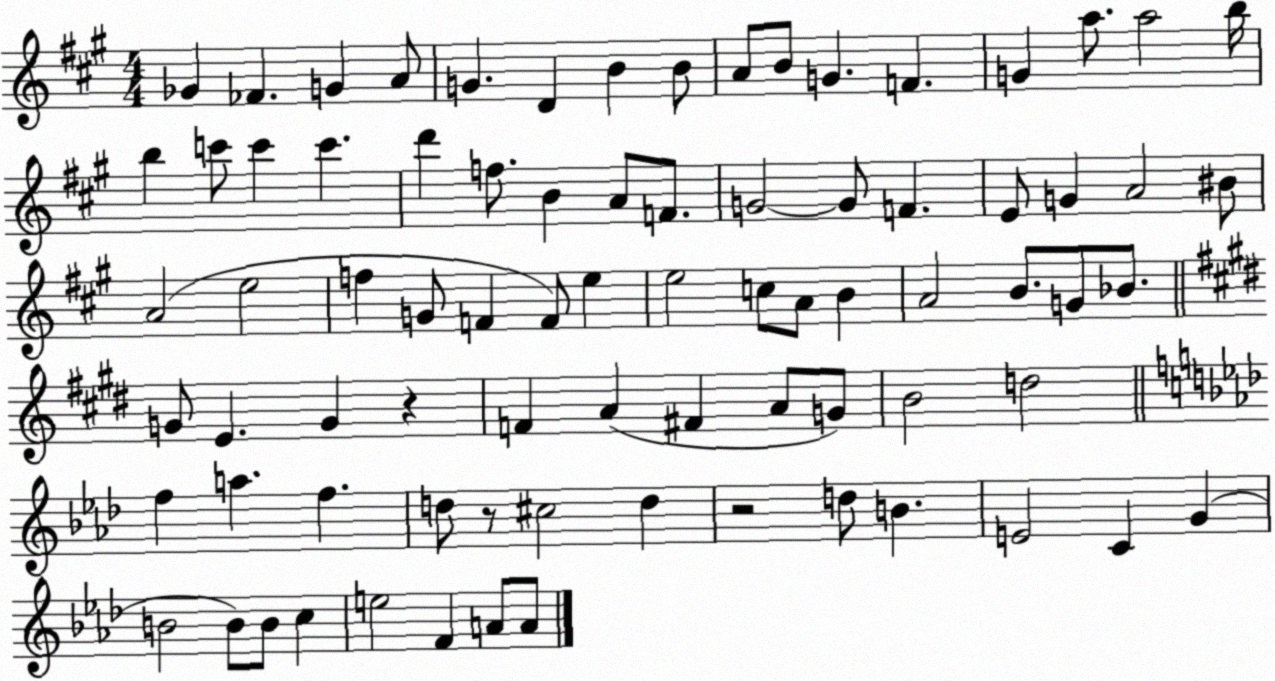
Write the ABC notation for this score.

X:1
T:
M:4/4
L:1/8
K:A
_G2 _F3 =G2 A | =G3 D2 B2 B | A B =G3 =F3 | =G2 a3/2 a4 b/2 |
b2 =c' =c'2 =c'3 | d'2 =f3/2 B2 A =F3/2 | =G4- =G =F3 | E =G2 A4 ^B |
(A4 e4 | =f2 =G =F2 =F) e2 | e4 =c A B2 | A4 B3/2 =G _B3/2 ||
K:E
=G E3 =G2 z2 | =F2 (A2 ^F2 A =G) | B4 =d4 ||
K:Ab
f2 =a3 f3 | =d z ^c4 =d2 | z4 =d =B3 | =E4 C2 (G2 |
=B4 =B) =B c2 | =e4 F2 =A =A |]